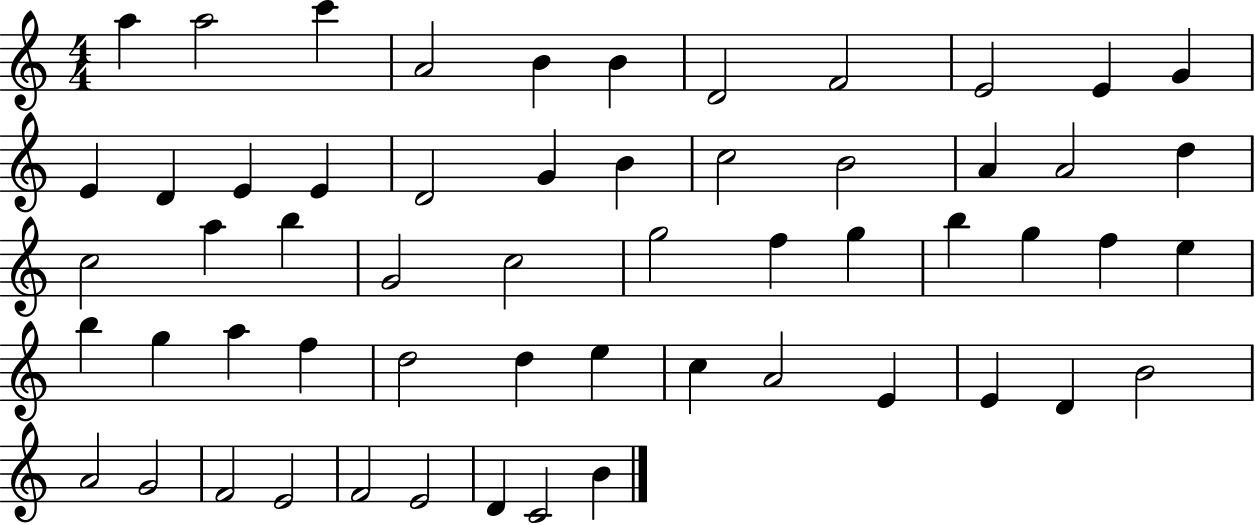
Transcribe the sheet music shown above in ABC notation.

X:1
T:
M:4/4
L:1/8
K:C
a2 a4 c'2 | A4 B2 B2 | D4 F4 | E4 E2 G2 |
E2 D2 E2 E2 | D4 G2 B2 | c4 B4 | A2 A4 d2 |
c4 a2 b2 | G4 c4 | g4 f2 g2 | b2 g2 f2 e2 |
b2 g2 a2 f2 | d4 d2 e2 | c2 A4 E2 | E2 D2 B4 |
A4 G4 | F4 E4 | F4 E4 | D2 C4 B2 |]